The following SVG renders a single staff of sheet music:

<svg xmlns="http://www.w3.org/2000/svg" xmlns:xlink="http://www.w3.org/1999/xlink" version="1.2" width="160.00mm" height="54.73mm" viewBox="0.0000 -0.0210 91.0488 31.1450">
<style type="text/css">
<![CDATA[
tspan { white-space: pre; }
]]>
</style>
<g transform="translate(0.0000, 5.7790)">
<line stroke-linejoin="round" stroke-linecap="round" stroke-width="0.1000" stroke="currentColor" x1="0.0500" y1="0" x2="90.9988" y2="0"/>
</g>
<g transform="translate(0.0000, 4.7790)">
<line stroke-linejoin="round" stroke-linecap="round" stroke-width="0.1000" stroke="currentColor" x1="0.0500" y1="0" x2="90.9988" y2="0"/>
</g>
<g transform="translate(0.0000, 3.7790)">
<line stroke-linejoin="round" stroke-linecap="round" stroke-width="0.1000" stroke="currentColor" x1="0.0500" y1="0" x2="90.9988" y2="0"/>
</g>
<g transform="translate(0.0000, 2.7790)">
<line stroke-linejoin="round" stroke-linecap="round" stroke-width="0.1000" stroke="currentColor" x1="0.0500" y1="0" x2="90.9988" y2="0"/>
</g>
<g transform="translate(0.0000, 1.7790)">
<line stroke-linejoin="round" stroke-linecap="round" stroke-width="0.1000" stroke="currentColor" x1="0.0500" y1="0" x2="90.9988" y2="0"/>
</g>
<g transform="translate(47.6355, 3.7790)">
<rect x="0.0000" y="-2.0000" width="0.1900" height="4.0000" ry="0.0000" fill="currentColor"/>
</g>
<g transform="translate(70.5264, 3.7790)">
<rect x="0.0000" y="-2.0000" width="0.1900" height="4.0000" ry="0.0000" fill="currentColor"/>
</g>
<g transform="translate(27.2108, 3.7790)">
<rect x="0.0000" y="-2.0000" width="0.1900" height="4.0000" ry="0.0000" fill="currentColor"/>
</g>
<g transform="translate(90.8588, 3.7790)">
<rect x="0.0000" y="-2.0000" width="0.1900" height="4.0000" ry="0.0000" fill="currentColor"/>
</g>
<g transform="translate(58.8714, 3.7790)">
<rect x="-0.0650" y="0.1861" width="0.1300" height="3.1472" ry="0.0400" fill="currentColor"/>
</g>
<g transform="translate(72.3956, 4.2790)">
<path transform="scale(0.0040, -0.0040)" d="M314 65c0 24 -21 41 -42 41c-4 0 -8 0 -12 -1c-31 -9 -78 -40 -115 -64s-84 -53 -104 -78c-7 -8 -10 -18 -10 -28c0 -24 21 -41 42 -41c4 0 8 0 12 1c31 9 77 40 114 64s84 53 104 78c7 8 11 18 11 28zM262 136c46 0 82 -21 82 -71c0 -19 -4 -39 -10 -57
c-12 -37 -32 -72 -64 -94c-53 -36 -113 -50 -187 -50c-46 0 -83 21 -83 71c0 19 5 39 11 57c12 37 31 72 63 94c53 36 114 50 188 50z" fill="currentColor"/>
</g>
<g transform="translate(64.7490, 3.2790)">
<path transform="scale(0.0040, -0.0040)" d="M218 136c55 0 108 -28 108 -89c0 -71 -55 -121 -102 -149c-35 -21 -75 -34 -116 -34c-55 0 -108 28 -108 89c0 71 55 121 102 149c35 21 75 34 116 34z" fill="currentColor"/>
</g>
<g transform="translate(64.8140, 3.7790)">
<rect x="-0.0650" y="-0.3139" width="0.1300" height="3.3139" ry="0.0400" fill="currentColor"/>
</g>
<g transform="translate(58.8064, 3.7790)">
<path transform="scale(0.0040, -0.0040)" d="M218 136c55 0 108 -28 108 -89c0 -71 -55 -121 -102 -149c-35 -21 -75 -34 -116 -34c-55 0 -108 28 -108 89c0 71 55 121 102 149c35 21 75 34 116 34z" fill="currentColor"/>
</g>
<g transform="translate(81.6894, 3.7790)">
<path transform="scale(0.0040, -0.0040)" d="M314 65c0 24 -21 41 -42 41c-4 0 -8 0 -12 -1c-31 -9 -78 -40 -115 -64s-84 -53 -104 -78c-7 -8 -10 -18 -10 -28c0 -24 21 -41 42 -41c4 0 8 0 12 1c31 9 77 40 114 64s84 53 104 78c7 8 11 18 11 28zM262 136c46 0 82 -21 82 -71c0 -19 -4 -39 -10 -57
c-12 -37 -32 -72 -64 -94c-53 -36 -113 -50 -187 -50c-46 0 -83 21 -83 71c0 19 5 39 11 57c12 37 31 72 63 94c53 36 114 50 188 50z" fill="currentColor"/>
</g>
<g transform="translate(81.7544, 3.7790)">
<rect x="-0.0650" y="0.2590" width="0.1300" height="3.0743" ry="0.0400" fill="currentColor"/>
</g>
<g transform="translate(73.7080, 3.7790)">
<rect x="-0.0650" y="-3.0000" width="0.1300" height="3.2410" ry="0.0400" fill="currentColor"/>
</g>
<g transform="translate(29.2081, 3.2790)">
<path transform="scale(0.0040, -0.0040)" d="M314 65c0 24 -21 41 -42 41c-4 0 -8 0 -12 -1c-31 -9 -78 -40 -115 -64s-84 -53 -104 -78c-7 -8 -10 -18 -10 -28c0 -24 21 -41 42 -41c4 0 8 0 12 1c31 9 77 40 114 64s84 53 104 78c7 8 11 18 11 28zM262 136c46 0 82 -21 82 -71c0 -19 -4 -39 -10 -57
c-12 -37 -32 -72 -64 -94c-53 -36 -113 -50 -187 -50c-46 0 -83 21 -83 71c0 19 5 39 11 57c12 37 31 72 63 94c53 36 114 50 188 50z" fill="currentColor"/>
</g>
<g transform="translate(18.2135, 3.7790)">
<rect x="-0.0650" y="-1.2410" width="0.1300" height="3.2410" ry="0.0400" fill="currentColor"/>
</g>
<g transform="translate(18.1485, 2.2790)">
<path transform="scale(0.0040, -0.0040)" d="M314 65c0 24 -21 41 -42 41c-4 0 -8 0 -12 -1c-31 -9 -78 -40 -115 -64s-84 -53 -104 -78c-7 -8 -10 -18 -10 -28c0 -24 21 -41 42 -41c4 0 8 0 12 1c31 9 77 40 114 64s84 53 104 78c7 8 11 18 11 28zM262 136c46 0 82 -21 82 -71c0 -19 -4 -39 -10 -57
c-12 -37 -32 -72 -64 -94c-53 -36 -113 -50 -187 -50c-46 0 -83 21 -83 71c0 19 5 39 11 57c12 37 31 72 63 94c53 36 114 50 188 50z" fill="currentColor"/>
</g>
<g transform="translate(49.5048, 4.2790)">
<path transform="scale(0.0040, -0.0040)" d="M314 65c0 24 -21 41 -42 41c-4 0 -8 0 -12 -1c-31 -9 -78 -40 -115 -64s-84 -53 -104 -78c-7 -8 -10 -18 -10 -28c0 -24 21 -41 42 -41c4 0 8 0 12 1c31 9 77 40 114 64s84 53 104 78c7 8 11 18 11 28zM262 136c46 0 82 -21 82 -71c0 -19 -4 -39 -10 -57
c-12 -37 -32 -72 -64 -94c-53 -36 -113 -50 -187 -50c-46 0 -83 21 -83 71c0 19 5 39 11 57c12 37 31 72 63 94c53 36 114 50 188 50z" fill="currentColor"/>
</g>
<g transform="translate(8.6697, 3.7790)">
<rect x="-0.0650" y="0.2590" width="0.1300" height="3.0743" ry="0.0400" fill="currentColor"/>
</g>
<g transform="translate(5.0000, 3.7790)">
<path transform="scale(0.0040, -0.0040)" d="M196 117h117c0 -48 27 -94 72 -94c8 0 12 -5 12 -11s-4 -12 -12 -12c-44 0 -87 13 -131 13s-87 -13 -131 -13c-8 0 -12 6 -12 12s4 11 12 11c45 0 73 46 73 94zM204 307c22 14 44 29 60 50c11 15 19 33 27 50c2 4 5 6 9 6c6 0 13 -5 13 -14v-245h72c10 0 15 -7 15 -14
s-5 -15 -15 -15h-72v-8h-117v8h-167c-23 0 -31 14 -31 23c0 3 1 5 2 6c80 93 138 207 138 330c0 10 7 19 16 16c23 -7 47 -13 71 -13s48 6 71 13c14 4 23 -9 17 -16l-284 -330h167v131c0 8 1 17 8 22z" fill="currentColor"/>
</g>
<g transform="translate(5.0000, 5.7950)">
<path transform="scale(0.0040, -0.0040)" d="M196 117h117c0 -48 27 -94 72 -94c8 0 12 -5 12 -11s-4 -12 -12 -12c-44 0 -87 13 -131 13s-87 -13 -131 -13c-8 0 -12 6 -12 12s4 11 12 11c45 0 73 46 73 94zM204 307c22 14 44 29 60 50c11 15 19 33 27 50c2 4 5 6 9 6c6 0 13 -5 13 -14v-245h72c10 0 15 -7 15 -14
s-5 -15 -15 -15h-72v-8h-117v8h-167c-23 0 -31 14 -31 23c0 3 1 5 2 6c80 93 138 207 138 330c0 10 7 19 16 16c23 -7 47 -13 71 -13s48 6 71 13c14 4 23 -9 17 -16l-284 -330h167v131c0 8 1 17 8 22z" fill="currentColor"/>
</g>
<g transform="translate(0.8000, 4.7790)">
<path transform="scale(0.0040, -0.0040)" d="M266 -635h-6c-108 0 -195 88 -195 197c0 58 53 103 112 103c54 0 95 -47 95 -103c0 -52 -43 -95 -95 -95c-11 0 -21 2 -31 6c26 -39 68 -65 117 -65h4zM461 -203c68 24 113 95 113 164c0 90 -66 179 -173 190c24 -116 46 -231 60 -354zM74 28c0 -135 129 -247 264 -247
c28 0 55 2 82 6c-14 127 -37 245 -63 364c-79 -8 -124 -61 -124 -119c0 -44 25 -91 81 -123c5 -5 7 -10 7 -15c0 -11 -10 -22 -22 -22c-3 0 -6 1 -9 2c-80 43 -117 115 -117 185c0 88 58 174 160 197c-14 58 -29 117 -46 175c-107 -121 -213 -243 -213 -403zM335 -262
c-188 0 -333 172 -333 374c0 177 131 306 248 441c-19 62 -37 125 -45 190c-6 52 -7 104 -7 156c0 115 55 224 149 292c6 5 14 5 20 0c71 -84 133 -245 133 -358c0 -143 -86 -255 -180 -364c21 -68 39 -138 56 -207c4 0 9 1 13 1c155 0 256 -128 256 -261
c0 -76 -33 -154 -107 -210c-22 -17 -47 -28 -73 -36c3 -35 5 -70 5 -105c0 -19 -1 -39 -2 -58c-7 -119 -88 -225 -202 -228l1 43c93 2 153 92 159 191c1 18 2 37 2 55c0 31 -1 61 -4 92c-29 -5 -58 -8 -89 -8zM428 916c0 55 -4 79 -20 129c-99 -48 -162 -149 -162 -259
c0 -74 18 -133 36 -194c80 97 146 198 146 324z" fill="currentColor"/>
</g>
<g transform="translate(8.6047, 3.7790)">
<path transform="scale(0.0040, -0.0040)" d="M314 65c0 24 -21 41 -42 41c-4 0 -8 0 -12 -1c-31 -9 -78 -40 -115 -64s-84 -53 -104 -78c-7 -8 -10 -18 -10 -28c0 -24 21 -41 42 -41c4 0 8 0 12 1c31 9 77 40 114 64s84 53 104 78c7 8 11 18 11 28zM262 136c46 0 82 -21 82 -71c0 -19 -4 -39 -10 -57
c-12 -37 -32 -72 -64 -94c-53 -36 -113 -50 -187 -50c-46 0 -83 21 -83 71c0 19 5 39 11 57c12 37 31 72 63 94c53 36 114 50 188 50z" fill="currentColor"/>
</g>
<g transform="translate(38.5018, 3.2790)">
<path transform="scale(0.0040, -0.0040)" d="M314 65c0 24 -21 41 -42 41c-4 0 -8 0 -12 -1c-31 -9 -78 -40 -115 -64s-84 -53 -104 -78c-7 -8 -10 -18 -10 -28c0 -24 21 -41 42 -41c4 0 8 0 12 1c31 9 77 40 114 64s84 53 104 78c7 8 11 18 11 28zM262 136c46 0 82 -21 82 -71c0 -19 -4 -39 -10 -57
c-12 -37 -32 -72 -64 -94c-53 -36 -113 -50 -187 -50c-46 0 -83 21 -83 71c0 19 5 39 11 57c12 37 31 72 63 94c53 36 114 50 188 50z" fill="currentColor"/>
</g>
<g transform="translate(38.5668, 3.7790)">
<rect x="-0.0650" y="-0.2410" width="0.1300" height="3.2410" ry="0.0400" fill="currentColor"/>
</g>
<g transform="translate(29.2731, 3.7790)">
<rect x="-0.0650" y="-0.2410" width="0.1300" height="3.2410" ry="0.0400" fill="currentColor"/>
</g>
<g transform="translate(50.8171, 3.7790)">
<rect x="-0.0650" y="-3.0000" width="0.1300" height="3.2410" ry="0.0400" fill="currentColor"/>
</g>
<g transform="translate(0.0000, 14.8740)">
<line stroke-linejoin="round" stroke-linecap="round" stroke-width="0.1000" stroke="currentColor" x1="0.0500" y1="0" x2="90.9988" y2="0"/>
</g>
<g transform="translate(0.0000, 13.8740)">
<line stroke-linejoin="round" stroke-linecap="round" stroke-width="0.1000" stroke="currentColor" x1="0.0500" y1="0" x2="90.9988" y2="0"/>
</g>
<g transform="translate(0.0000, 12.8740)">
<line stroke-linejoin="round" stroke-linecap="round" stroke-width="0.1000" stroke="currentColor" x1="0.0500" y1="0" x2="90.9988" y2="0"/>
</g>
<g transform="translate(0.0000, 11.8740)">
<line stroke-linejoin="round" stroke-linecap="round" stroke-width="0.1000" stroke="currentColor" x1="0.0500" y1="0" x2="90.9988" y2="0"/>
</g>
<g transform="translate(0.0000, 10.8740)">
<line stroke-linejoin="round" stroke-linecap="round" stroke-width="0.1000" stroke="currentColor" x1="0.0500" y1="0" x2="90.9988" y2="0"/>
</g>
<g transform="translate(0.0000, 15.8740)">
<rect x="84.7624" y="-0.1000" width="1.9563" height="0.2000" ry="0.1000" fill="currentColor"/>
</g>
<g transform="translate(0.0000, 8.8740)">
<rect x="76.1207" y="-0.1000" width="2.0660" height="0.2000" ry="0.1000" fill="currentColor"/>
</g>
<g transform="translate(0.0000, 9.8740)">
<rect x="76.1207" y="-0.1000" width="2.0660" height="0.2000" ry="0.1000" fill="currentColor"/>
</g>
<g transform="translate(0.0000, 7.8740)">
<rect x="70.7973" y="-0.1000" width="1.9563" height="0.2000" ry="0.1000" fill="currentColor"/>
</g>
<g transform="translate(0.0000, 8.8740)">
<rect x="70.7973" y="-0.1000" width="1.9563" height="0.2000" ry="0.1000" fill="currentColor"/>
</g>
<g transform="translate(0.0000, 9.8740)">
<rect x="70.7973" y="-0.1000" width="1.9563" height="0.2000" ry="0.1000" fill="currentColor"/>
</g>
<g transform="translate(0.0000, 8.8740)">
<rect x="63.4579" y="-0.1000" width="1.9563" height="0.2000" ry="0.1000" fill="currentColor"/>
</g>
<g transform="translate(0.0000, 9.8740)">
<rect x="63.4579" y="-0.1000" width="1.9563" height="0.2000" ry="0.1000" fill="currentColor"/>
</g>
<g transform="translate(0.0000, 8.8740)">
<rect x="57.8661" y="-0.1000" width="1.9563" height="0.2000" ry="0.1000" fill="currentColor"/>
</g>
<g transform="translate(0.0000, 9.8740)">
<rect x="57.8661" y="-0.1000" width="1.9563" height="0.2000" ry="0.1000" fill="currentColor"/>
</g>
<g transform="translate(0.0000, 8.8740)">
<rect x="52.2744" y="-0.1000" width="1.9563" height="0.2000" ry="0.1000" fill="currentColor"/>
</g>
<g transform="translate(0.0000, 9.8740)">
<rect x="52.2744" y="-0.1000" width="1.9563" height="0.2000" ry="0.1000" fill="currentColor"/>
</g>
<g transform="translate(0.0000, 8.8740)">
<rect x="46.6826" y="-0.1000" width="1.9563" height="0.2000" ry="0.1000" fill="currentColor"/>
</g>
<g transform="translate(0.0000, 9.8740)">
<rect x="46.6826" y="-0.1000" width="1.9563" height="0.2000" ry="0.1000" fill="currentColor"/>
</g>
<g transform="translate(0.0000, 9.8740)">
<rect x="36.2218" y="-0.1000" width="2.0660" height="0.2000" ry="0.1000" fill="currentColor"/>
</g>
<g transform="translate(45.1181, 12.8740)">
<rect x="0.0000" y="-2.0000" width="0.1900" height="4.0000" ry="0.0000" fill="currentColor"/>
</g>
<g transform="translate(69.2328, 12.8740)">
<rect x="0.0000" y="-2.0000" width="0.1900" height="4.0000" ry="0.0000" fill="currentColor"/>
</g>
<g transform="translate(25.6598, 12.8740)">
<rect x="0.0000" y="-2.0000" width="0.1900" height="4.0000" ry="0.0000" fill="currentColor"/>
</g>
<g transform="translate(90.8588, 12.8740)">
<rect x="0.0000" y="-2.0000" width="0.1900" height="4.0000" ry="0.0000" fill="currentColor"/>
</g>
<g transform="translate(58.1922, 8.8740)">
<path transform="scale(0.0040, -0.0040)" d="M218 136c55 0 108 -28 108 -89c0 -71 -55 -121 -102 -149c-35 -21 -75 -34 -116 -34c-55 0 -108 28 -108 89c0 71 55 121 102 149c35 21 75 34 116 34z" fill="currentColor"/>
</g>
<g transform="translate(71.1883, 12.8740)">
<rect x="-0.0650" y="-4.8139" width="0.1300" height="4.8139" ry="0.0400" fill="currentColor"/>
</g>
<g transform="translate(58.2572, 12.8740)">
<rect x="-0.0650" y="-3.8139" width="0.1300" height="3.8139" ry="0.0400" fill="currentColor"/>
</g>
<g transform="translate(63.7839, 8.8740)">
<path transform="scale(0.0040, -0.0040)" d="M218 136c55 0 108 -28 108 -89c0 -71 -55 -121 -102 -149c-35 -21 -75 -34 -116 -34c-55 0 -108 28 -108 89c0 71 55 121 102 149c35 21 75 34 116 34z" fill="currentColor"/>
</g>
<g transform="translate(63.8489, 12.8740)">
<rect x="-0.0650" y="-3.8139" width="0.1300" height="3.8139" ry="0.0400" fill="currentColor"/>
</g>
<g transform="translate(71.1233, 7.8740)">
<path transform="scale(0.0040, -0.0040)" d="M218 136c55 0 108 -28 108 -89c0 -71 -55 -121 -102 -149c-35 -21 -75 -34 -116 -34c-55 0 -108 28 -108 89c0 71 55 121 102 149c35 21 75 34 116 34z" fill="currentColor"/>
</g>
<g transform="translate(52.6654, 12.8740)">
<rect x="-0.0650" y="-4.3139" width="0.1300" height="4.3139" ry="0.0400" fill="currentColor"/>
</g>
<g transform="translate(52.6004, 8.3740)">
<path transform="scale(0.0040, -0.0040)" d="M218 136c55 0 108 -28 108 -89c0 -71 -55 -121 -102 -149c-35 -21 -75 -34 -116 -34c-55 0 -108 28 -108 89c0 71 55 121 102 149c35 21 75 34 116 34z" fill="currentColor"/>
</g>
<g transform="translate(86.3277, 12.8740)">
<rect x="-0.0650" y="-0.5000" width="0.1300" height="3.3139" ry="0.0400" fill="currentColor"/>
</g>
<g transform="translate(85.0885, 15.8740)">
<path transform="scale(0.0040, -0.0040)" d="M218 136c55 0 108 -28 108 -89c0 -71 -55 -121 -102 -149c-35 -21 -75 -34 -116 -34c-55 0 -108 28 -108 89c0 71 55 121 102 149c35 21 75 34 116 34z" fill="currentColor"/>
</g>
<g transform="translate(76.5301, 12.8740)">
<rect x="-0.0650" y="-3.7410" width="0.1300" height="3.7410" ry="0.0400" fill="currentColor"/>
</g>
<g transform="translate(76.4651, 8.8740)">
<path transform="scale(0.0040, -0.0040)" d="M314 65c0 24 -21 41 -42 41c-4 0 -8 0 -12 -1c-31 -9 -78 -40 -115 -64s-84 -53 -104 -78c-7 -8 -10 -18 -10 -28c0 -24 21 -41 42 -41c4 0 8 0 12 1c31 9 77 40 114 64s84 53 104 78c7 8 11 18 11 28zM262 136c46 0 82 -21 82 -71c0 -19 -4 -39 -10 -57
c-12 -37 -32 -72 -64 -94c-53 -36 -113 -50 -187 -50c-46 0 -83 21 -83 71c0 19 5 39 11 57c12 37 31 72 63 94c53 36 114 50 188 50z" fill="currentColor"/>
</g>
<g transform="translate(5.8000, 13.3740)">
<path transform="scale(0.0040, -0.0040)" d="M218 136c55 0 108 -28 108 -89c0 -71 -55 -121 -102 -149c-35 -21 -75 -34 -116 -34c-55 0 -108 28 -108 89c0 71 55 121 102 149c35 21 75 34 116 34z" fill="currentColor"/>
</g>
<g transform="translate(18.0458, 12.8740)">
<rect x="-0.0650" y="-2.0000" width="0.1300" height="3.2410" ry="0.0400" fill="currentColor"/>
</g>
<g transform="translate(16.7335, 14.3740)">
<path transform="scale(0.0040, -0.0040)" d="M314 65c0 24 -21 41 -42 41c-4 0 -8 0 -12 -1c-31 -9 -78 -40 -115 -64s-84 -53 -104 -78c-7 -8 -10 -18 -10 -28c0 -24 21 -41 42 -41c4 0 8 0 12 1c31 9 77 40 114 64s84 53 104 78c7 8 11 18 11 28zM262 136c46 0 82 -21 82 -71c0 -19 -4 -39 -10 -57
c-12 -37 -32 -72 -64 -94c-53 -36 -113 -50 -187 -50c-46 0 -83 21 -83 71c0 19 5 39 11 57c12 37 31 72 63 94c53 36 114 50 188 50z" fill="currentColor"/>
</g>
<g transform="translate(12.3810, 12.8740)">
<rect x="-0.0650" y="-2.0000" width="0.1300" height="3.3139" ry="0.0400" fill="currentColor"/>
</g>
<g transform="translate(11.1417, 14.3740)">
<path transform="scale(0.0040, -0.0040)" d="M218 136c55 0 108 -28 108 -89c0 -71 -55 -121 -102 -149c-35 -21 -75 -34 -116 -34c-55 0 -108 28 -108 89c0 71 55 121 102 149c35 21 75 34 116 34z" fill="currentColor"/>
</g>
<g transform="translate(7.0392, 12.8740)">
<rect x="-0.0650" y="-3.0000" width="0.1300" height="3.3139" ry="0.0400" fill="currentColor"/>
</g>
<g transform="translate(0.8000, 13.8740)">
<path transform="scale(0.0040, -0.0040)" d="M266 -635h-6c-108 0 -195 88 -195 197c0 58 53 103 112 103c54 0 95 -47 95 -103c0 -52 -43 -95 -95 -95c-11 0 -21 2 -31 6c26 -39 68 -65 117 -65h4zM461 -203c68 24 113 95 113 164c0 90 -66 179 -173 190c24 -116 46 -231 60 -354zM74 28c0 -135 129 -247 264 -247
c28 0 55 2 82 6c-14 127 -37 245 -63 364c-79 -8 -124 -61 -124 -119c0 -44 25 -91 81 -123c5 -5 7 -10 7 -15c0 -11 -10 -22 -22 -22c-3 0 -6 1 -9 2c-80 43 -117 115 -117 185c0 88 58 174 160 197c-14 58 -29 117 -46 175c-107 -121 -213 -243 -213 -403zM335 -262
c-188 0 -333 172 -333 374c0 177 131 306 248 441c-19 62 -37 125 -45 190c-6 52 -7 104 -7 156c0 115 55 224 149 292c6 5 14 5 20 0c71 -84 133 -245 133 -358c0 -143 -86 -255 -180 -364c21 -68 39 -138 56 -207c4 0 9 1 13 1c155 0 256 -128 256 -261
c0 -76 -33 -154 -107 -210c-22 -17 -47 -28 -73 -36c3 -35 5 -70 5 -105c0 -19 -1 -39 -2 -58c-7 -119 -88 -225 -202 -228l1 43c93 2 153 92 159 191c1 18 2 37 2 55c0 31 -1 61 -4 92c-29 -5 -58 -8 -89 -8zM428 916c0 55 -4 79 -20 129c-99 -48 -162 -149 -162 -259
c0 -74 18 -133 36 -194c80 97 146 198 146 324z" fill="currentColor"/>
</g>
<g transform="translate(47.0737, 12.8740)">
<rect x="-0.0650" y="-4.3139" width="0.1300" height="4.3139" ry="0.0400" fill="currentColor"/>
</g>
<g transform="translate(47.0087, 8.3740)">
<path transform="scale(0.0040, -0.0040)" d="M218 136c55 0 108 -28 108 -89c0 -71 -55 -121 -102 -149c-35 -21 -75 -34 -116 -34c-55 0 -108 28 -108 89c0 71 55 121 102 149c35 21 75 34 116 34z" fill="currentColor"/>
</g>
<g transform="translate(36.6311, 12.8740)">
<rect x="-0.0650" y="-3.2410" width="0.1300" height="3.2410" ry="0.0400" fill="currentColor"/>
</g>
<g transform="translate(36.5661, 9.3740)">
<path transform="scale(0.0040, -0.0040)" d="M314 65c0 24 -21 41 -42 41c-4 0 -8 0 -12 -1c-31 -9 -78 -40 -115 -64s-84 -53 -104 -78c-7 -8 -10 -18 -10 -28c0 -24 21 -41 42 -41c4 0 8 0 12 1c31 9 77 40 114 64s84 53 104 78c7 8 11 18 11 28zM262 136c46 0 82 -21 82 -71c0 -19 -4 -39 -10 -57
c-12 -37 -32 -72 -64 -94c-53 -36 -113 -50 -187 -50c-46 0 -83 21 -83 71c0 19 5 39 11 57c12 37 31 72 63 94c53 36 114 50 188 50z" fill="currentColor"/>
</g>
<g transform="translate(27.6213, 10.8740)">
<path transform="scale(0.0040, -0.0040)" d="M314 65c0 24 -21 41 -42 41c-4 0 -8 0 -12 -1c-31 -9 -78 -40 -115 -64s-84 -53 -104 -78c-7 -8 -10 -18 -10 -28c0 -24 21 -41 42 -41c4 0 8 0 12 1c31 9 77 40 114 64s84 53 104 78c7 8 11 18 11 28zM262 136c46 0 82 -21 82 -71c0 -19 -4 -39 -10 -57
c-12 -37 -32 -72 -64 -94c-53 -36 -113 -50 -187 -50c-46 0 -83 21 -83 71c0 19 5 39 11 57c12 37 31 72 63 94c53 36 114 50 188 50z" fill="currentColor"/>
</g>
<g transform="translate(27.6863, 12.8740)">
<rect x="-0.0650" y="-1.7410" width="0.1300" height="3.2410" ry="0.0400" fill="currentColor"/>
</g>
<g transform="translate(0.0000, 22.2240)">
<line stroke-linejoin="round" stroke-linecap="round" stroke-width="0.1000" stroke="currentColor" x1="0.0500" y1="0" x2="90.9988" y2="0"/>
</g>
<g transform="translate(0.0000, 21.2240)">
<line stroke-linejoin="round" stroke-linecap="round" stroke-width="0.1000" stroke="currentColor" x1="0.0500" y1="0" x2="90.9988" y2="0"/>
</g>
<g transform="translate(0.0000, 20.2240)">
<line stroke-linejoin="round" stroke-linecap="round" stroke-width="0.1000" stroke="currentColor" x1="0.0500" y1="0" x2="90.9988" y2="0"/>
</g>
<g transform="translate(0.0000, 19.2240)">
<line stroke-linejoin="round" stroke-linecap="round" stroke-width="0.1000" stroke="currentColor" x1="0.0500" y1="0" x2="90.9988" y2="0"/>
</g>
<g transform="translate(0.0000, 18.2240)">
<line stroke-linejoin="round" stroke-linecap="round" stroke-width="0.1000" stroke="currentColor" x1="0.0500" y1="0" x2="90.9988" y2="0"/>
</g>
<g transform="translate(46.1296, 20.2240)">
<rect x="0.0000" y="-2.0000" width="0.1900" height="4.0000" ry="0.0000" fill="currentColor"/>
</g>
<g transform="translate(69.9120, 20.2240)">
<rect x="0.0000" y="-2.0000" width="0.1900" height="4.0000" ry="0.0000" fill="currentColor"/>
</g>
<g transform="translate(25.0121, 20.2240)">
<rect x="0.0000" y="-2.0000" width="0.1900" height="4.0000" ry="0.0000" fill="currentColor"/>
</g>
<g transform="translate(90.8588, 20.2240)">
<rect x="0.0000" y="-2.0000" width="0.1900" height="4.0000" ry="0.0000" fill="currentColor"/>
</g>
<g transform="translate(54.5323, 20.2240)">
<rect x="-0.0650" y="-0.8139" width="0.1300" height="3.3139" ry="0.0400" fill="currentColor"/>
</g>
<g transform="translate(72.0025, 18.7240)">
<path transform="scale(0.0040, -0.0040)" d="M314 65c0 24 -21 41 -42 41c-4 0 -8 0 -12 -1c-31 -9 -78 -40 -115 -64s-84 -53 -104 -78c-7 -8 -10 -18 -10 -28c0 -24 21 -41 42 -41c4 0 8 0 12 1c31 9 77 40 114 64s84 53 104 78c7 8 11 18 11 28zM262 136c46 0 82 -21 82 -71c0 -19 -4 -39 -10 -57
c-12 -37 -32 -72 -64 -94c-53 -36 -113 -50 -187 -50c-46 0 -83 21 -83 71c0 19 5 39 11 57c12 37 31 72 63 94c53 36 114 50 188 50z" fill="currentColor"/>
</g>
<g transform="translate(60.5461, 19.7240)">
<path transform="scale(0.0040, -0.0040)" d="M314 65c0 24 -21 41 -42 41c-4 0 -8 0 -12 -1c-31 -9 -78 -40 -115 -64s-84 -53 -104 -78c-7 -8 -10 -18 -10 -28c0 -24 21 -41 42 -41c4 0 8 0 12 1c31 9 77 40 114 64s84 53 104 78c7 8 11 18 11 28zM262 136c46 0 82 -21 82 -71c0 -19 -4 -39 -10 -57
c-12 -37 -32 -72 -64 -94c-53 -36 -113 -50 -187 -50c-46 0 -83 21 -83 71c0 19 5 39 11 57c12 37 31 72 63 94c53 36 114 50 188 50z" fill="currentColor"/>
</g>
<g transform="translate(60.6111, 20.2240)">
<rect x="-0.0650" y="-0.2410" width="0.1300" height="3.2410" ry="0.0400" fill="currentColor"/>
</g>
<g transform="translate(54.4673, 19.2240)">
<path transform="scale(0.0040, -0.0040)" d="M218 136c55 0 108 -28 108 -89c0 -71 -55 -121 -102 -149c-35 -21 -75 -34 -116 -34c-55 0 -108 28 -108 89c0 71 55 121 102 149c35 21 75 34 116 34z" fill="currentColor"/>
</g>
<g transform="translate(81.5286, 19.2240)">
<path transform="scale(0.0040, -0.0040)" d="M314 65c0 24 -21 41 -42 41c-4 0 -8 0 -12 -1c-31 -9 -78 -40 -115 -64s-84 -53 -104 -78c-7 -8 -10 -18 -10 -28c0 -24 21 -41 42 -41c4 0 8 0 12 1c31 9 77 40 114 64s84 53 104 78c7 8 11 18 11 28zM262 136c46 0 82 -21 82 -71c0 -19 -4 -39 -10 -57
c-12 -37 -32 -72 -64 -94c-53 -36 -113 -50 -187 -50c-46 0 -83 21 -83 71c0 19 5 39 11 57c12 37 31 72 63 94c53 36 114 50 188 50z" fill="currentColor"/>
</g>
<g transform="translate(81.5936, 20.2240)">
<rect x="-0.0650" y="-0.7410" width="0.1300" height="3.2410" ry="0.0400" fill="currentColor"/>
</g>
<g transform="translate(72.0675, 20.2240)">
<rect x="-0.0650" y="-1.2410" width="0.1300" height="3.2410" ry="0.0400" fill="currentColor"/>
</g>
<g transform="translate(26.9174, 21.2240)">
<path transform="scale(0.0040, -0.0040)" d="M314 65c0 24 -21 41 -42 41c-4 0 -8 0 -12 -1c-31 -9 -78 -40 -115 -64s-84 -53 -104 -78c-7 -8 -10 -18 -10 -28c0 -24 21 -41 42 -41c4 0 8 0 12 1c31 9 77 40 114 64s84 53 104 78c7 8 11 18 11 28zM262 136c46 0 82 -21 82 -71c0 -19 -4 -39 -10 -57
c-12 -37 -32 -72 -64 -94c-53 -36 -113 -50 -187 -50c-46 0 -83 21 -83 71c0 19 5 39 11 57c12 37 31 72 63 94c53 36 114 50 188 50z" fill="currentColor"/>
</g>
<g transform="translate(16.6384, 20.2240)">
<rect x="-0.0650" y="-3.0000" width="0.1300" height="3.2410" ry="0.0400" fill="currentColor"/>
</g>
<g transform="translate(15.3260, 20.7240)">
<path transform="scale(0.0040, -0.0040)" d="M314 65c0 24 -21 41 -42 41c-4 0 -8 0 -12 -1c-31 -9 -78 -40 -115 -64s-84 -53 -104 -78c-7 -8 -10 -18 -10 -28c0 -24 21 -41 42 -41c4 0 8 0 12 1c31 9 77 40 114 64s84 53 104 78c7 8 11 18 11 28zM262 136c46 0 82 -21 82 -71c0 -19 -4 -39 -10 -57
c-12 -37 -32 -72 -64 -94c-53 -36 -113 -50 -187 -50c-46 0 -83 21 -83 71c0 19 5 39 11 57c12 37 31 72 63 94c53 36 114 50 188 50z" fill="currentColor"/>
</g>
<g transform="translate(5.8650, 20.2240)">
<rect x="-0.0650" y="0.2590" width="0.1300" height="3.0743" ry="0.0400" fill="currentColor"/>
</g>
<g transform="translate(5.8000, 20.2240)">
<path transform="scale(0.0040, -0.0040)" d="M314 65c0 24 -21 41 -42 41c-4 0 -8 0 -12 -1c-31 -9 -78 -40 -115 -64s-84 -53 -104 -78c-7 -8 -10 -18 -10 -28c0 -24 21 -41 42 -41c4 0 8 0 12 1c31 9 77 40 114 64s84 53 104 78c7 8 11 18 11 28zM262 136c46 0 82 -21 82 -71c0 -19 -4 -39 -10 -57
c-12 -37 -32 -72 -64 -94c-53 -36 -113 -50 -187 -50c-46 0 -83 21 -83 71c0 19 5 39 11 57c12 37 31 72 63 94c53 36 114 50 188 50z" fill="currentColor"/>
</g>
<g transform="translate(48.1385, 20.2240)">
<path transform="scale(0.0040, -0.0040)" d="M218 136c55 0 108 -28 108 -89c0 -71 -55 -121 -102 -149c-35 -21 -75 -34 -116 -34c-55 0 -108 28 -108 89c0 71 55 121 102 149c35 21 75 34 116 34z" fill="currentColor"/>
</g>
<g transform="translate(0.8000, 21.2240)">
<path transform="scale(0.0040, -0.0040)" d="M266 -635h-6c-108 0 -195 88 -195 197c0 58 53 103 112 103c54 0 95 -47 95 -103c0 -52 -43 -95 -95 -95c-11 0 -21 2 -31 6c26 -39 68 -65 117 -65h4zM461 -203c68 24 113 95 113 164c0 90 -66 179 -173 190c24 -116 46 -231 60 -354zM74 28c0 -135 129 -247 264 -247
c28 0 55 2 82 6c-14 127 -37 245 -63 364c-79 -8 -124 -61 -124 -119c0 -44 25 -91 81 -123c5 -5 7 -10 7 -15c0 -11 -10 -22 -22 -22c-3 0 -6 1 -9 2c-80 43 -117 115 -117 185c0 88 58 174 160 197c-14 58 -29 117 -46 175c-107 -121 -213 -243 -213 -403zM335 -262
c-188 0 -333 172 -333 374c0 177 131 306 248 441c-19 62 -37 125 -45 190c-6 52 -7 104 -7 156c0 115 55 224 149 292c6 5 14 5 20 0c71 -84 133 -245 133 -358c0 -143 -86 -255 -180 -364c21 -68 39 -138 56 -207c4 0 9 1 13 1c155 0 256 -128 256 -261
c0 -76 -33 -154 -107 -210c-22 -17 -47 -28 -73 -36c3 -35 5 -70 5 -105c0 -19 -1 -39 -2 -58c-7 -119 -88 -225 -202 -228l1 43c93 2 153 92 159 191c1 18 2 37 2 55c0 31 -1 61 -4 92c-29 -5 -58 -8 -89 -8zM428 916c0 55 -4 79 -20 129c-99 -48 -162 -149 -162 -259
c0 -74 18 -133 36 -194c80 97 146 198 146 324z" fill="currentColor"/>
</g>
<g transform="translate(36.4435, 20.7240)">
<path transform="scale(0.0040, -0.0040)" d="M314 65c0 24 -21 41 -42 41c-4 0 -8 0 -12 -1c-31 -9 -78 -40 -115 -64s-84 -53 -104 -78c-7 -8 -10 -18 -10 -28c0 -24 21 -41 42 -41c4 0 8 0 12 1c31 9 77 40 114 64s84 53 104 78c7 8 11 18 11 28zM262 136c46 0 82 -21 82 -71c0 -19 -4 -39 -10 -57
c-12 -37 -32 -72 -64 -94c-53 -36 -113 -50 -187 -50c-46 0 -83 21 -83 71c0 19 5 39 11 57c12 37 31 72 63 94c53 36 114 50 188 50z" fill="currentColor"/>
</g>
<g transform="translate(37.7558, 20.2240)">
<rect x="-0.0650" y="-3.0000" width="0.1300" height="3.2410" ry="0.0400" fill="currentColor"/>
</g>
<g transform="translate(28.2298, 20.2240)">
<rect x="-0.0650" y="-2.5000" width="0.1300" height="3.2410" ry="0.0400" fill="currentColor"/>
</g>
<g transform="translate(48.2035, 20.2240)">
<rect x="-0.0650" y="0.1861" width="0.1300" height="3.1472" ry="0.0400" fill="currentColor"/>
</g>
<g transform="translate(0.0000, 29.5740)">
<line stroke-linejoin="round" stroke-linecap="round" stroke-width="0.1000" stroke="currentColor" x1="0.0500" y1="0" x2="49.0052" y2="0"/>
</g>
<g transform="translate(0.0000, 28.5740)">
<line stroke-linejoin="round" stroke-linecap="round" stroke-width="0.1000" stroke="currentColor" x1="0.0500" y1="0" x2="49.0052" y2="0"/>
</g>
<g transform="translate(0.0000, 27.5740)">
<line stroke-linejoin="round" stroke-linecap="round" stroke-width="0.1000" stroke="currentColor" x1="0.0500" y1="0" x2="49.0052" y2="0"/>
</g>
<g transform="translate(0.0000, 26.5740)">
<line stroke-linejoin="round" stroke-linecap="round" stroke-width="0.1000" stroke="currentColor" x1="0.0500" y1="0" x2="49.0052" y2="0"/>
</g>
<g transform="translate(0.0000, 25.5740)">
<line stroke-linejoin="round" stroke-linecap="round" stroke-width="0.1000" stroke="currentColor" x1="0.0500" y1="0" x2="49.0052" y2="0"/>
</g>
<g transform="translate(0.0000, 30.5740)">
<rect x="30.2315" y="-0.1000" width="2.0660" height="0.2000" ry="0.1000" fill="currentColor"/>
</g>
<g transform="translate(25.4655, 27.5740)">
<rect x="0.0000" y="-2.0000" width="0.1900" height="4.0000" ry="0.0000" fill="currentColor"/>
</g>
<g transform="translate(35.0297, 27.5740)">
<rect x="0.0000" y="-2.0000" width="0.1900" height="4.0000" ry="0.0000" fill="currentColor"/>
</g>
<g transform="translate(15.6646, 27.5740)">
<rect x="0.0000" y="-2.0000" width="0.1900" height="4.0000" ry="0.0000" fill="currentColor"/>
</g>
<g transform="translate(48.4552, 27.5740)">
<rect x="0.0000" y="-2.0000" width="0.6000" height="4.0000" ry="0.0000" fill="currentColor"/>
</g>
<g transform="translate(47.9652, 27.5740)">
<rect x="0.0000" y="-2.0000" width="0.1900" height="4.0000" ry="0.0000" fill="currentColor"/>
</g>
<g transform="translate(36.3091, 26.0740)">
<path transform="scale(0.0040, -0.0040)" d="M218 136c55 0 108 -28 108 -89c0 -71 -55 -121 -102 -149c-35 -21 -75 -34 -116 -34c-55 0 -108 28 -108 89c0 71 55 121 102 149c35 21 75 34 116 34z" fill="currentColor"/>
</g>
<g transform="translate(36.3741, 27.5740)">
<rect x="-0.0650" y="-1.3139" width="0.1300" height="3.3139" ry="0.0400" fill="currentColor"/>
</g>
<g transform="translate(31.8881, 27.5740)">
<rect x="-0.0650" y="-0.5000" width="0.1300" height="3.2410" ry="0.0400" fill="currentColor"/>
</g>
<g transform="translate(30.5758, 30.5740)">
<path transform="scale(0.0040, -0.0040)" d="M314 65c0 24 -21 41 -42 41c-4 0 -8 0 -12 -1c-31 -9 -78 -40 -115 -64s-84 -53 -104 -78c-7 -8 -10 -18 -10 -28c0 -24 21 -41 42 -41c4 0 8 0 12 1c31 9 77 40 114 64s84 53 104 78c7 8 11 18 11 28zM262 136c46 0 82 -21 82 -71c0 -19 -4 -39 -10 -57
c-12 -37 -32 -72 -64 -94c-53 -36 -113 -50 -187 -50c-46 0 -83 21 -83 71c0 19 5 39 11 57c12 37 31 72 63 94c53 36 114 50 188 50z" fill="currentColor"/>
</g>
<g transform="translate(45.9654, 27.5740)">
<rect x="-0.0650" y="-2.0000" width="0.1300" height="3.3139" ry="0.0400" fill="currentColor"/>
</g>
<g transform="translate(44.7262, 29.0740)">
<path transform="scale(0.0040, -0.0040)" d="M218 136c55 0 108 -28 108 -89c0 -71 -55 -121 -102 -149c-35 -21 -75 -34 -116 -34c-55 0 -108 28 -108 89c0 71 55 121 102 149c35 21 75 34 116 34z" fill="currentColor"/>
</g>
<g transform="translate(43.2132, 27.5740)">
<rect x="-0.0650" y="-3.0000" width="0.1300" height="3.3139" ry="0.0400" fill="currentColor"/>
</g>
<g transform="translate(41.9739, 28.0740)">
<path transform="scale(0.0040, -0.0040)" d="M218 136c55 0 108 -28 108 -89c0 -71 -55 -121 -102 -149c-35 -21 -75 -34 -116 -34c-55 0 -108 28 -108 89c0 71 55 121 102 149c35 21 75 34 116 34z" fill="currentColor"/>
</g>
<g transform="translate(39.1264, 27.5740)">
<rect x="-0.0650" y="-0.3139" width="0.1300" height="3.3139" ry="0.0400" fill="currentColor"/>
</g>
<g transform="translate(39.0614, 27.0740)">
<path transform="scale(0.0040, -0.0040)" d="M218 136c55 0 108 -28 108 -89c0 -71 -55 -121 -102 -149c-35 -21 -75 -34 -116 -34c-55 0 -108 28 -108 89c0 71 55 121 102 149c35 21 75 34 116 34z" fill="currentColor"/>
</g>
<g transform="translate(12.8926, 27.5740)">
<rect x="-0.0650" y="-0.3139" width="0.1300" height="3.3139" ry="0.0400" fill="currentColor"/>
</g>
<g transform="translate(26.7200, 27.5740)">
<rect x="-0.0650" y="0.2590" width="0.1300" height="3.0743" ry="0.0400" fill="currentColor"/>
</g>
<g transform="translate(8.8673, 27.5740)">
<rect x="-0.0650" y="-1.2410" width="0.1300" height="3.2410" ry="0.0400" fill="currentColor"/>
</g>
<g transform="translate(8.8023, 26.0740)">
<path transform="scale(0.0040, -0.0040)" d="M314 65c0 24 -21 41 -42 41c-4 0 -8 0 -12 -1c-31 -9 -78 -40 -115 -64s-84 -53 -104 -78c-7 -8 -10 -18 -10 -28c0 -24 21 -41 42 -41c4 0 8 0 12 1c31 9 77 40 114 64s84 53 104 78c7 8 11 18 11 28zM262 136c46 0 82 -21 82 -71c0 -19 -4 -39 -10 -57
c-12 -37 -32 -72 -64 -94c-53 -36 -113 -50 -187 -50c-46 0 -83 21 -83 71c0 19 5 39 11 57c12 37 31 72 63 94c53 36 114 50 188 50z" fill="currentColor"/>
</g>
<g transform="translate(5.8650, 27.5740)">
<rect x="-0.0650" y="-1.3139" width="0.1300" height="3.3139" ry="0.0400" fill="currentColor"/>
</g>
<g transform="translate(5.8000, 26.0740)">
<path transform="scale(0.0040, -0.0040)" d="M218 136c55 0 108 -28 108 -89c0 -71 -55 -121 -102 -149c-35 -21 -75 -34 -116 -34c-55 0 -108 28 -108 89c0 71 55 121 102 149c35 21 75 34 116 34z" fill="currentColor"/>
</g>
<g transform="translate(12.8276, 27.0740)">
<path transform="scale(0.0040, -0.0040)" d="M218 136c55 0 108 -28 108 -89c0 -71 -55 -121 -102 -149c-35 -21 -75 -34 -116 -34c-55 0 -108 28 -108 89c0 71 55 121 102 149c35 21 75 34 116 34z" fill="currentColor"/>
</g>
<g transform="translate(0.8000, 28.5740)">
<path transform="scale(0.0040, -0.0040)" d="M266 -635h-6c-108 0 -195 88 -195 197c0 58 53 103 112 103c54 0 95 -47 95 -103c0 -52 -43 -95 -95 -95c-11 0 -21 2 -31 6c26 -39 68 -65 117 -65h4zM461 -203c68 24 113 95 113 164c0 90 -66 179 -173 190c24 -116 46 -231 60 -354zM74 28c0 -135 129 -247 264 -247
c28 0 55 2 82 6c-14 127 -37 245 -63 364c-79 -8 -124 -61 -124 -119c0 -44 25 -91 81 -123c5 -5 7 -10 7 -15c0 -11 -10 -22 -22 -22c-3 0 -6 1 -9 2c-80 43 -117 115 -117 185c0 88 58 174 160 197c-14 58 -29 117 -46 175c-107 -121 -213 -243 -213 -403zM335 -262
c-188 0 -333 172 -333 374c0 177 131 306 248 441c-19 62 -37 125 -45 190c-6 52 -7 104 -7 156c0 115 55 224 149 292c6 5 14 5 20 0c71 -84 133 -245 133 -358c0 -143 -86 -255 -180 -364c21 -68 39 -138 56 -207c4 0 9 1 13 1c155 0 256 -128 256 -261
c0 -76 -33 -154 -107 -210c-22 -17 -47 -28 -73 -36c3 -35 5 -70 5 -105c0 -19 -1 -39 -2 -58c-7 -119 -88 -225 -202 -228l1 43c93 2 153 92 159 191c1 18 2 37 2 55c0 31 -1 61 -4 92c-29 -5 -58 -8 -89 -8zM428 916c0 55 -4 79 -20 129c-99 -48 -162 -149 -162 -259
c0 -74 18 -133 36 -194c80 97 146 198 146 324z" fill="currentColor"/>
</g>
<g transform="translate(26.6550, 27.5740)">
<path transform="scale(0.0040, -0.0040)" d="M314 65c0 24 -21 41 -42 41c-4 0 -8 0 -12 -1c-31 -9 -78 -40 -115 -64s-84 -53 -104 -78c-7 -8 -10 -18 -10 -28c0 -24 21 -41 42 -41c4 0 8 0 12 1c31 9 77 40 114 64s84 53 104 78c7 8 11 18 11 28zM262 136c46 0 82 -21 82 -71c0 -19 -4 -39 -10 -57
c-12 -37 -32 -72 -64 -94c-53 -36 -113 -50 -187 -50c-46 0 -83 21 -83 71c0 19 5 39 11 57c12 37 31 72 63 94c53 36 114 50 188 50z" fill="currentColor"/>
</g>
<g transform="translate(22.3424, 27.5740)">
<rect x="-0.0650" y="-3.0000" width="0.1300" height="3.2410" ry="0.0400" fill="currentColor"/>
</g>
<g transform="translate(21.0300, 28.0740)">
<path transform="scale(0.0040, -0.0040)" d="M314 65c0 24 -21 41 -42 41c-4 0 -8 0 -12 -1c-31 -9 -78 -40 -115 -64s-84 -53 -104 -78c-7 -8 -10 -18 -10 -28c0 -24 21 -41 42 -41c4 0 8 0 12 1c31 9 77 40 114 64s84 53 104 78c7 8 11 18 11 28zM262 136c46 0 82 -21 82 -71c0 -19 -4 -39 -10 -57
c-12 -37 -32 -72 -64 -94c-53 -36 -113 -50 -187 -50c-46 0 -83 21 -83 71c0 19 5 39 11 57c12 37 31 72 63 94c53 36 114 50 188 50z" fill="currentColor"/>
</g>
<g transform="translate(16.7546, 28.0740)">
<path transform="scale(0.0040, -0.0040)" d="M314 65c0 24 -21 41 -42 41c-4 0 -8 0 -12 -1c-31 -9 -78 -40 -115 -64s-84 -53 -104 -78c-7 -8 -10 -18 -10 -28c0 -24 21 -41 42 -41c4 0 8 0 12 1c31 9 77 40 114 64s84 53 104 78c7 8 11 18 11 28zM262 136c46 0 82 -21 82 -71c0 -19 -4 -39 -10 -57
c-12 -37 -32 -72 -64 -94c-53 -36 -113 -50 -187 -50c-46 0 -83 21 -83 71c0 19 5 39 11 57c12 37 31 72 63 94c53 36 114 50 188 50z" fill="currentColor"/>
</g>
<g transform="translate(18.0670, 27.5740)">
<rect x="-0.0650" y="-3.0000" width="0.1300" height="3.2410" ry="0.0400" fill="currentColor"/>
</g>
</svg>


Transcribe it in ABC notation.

X:1
T:
M:4/4
L:1/8
K:C
B4 e4 | c4 c4 | A4 B2 c2 | A4 B4 |
A2 F2 F4 | f4 b4 | d'2 d'2 c'2 c'2 | e'2 c'4 C2 |
B4 A4 | G4 A4 | B2 d2 c4 | e4 d4 |
e2 e4 c2 | A4 A4 | B4 C4 | e2 c2 A2 F2 |]